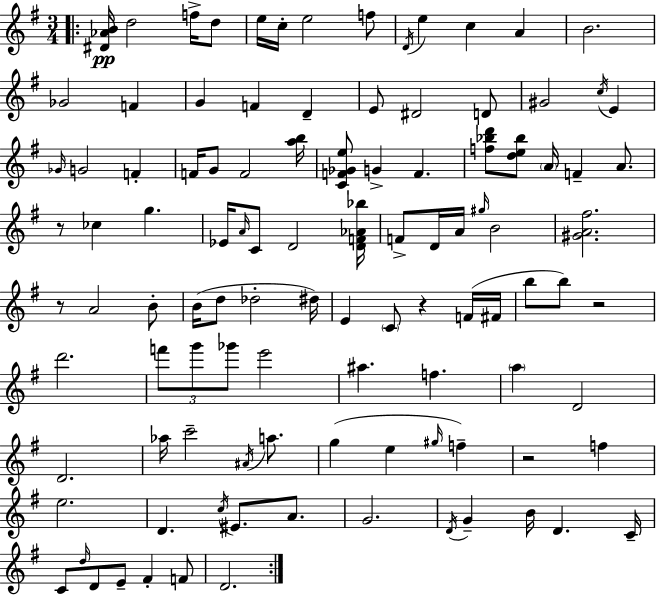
{
  \clef treble
  \numericTimeSignature
  \time 3/4
  \key e \minor
  \repeat volta 2 { \bar ".|:" <dis' aes' b'>16\pp d''2 f''16-> d''8 | e''16 c''16-. e''2 f''8 | \acciaccatura { d'16 } e''4 c''4 a'4 | b'2. | \break ges'2 f'4 | g'4 f'4 d'4-- | e'8 dis'2 d'8 | gis'2 \acciaccatura { c''16 } e'4 | \break \grace { ges'16 } g'2 f'4-. | f'16 g'8 f'2 <a'' b''>16 | <c' f' ges' e''>8 g'4-> f'4. | <f'' bes'' d'''>8 <d'' e'' bes''>8 \parenthesize a'16 f'4-- a'8. | \break r8 ces''4 g''4. | ees'16 \grace { a'16 } c'8 d'2 <d' f' aes' bes''>16 | f'8-> d'16 a'16 \grace { gis''16 } b'2 | <gis' a' fis''>2. | \break r8 a'2 b'8-. | b'16( d''8 des''2-. dis''16) | e'4 \parenthesize c'8 r4 f'16( fis'16 | b''8 b''8) r2 | \break d'''2. | \tuplet 3/2 { f'''8 g'''8 ges'''8 } e'''2 | ais''4. f''4. | \parenthesize a''4 d'2 | \break d'2. | aes''16 c'''2-- \acciaccatura { ais'16 } a''8. | g''4( e''4 \grace { gis''16 }) f''4-- | r2 f''4 | \break e''2. | d'4. \acciaccatura { c''16 } eis'8. a'8. | g'2. | \acciaccatura { d'16 } g'4-- b'16 d'4. c'16-- | \break c'8 \grace { d''16 } d'8 e'8-- fis'4-. f'8 | d'2. | }
}